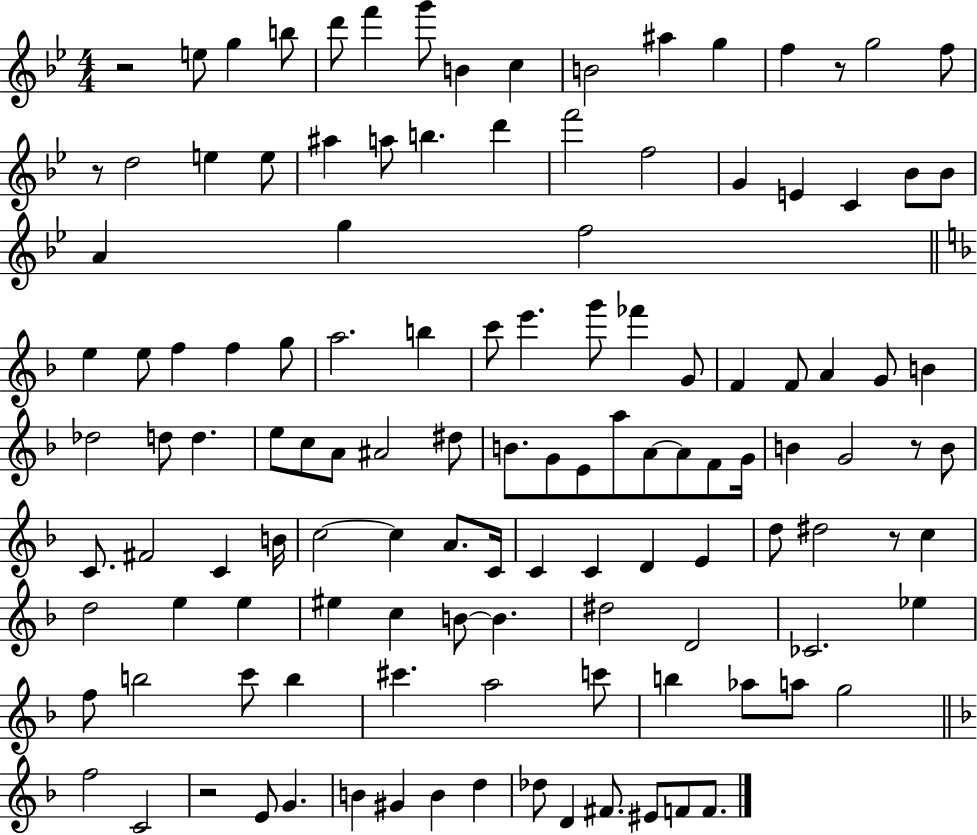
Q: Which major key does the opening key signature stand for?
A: Bb major